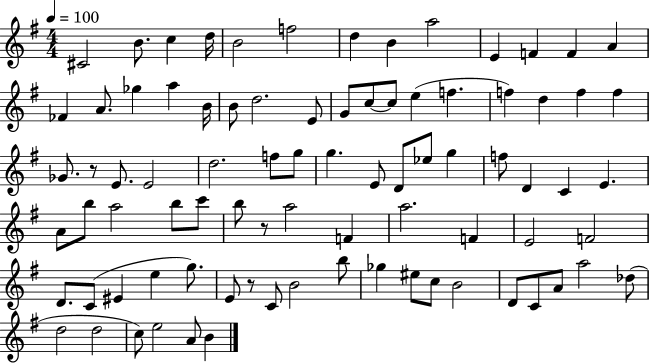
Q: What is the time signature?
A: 4/4